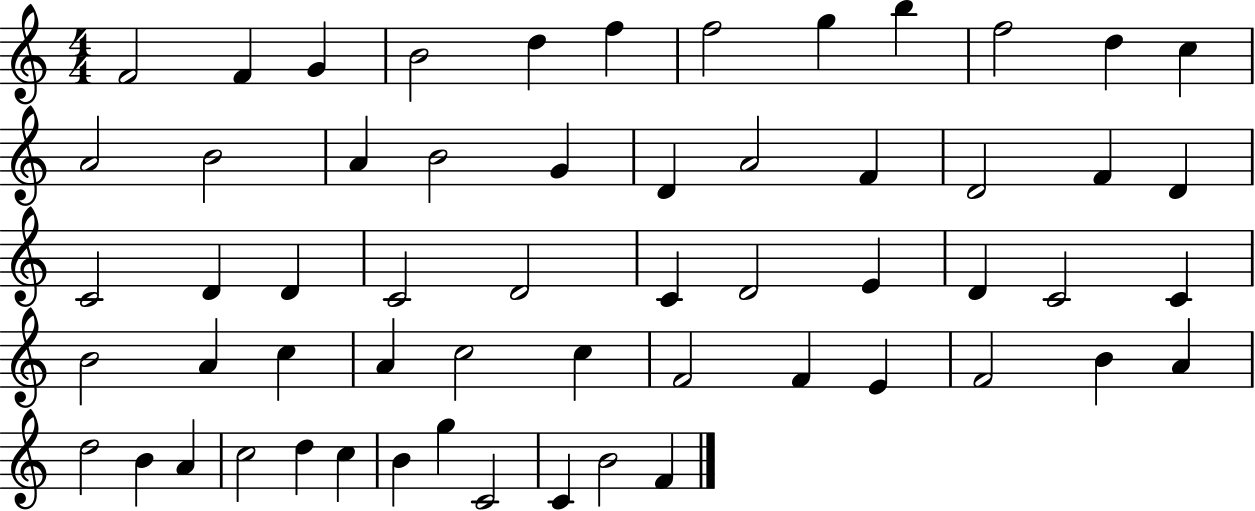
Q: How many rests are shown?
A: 0